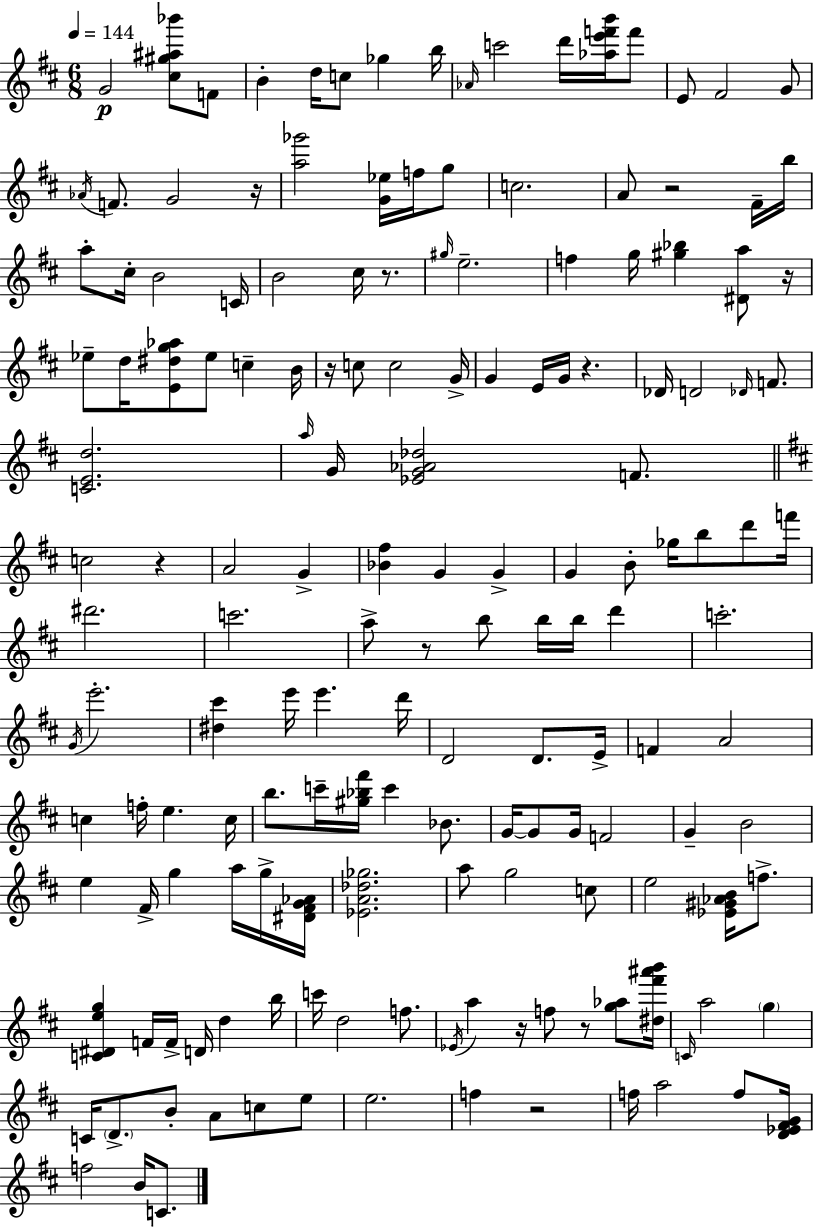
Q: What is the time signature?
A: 6/8